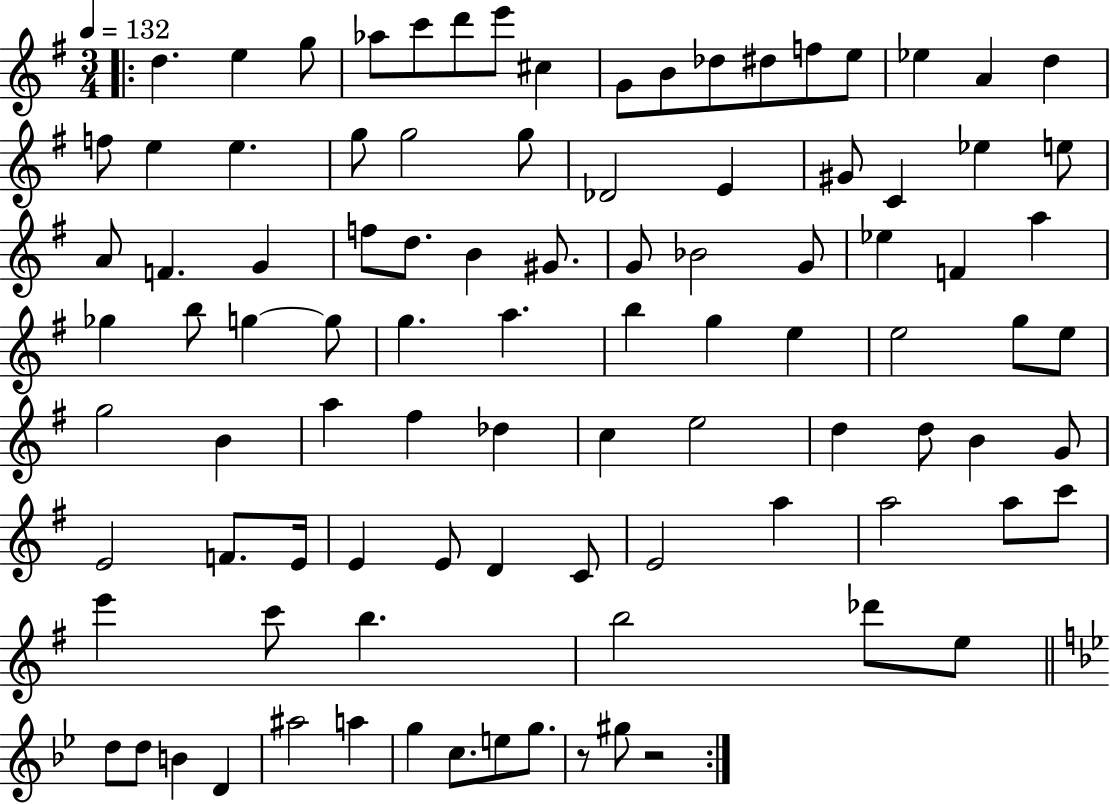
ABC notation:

X:1
T:
M:3/4
L:1/8
Q:1/4=132
K:G
|: d3 e2 g | _a c' d' e' ^c2 | G B _d ^d =f e | _e2 A2 d2 |
=f e2 e3 | g g4 g | _D4 E2 | ^G C2 _e2 =e |
A =F3 G2 | =f d3/2 B2 ^G3/2 | G _B4 G | _e2 =F2 a2 |
_g2 b =g2- =g | g3 a3 | b2 g2 e2 | e4 g e |
g4 B2 | a2 f2 _d2 | c2 e4 | d2 d B2 G |
E4 =F3/2 E/2 | E2 E D2 C | E4 a2 | a4 a c' |
e'2 c' b3 | b4 _d' e ||
K:Bb
d d =B2 D2 | ^a4 =a2 | g2 c3/2 =e g3/2 | z ^g z4 :|